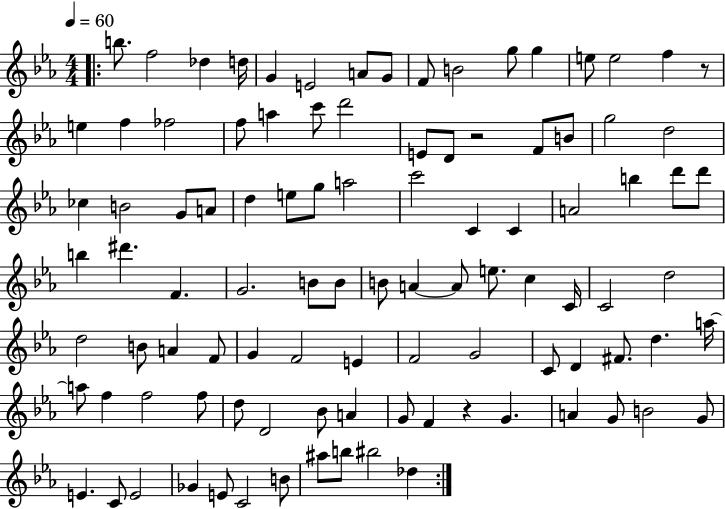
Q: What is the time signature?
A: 4/4